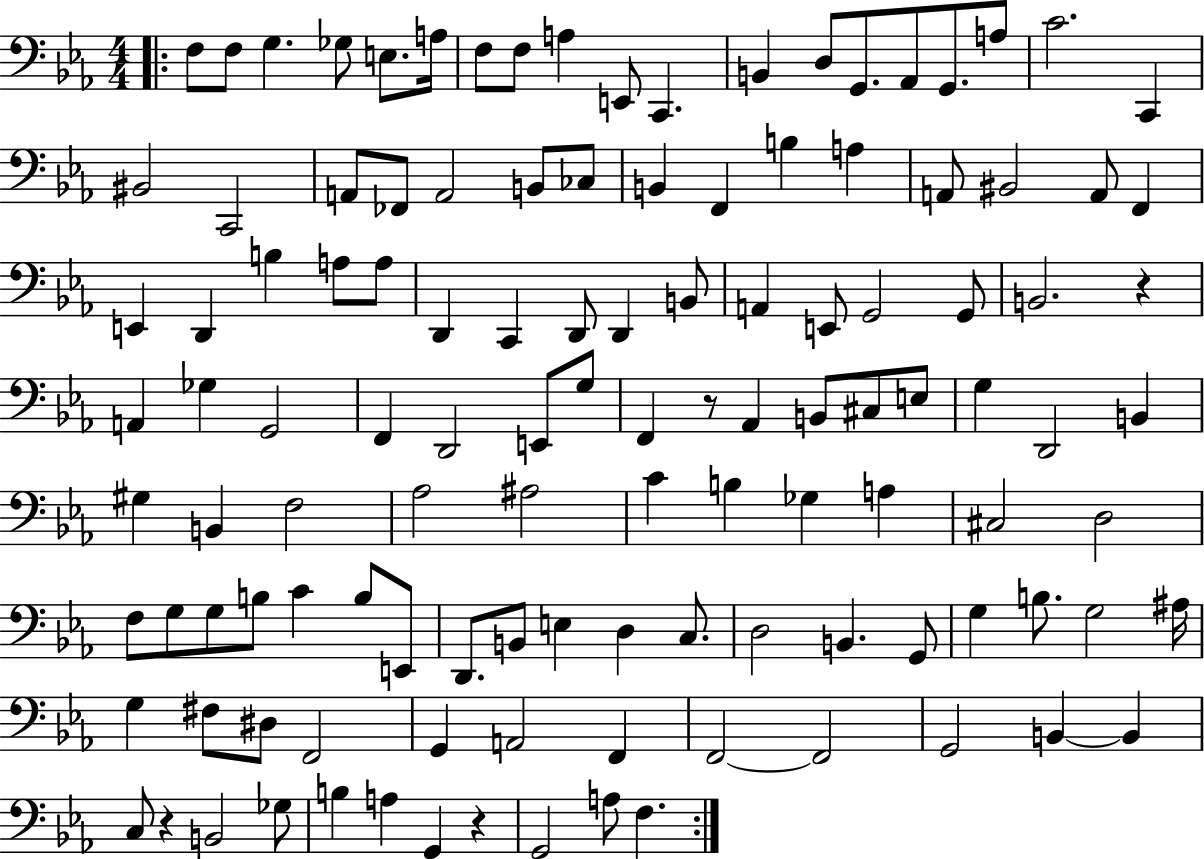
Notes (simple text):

F3/e F3/e G3/q. Gb3/e E3/e. A3/s F3/e F3/e A3/q E2/e C2/q. B2/q D3/e G2/e. Ab2/e G2/e. A3/e C4/h. C2/q B#2/h C2/h A2/e Fb2/e A2/h B2/e Cb3/e B2/q F2/q B3/q A3/q A2/e B#2/h A2/e F2/q E2/q D2/q B3/q A3/e A3/e D2/q C2/q D2/e D2/q B2/e A2/q E2/e G2/h G2/e B2/h. R/q A2/q Gb3/q G2/h F2/q D2/h E2/e G3/e F2/q R/e Ab2/q B2/e C#3/e E3/e G3/q D2/h B2/q G#3/q B2/q F3/h Ab3/h A#3/h C4/q B3/q Gb3/q A3/q C#3/h D3/h F3/e G3/e G3/e B3/e C4/q B3/e E2/e D2/e. B2/e E3/q D3/q C3/e. D3/h B2/q. G2/e G3/q B3/e. G3/h A#3/s G3/q F#3/e D#3/e F2/h G2/q A2/h F2/q F2/h F2/h G2/h B2/q B2/q C3/e R/q B2/h Gb3/e B3/q A3/q G2/q R/q G2/h A3/e F3/q.